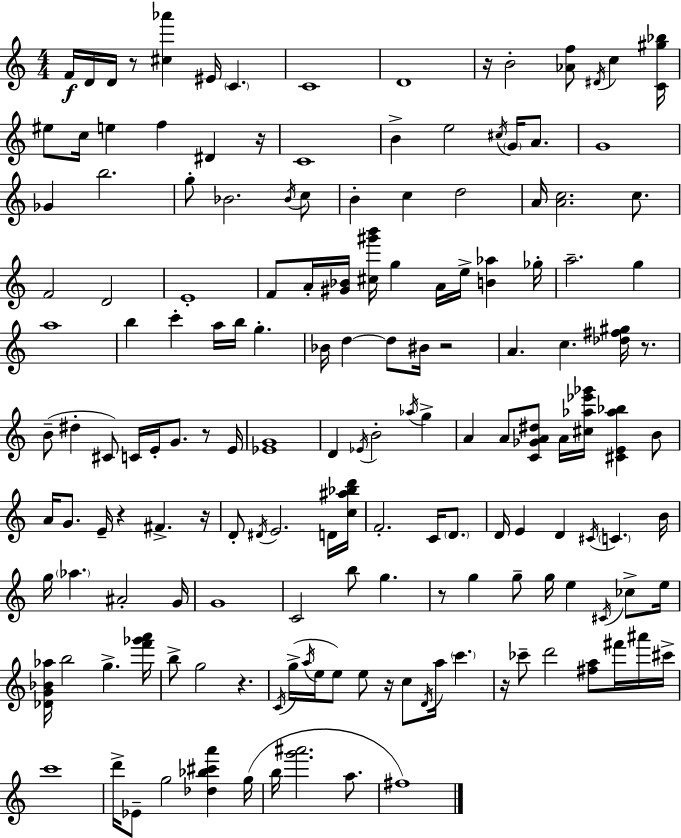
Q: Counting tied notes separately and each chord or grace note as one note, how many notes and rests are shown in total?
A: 161